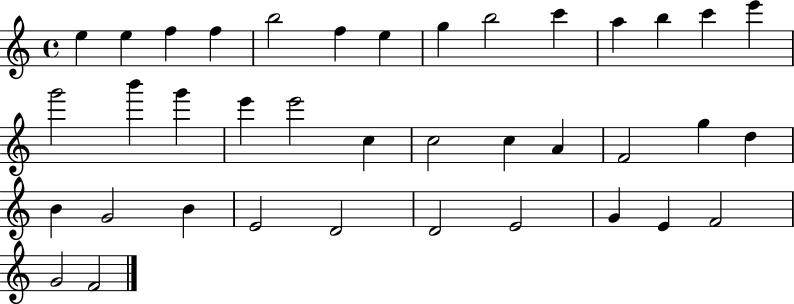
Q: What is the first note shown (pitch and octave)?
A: E5